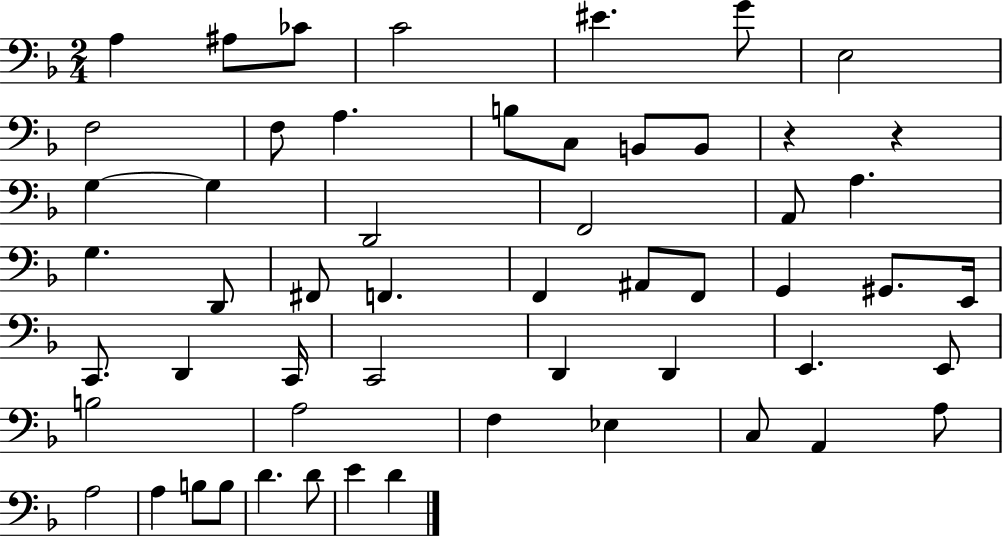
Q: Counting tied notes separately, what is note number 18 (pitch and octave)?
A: F2